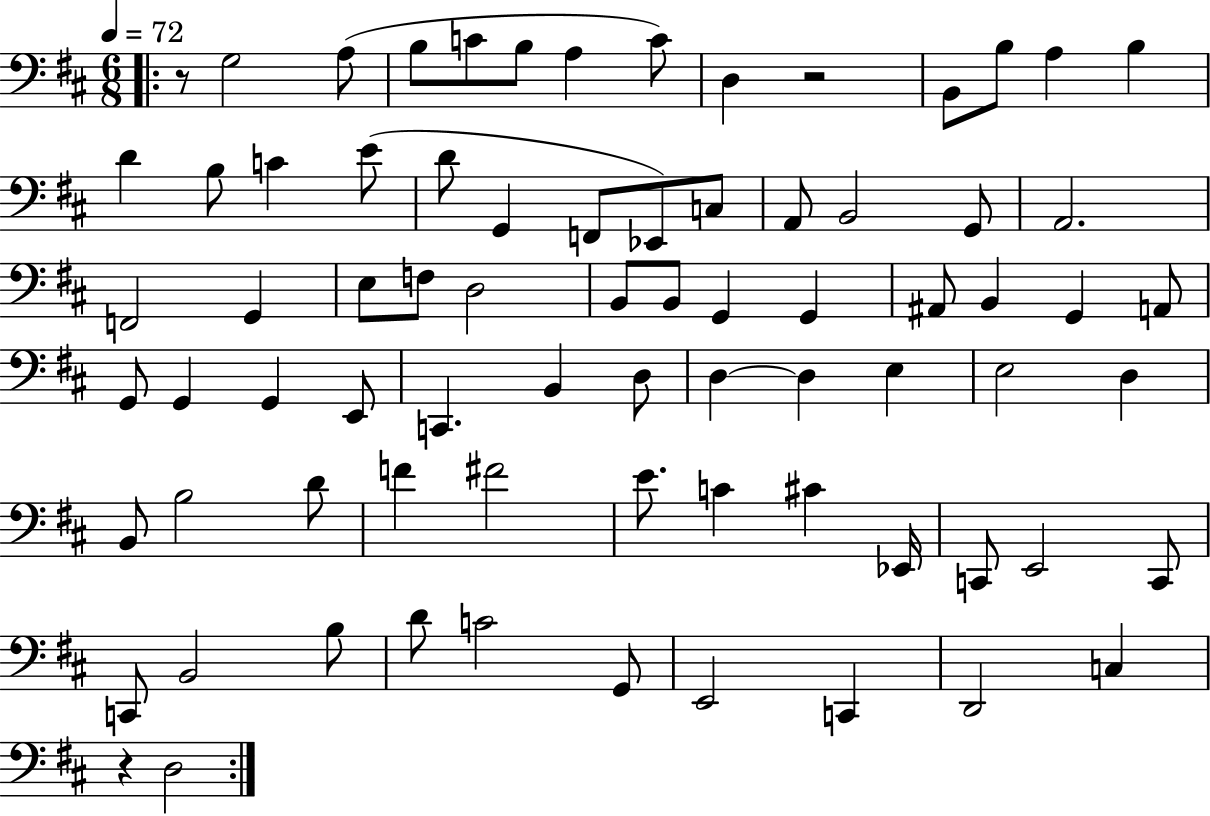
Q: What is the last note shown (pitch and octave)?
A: D3